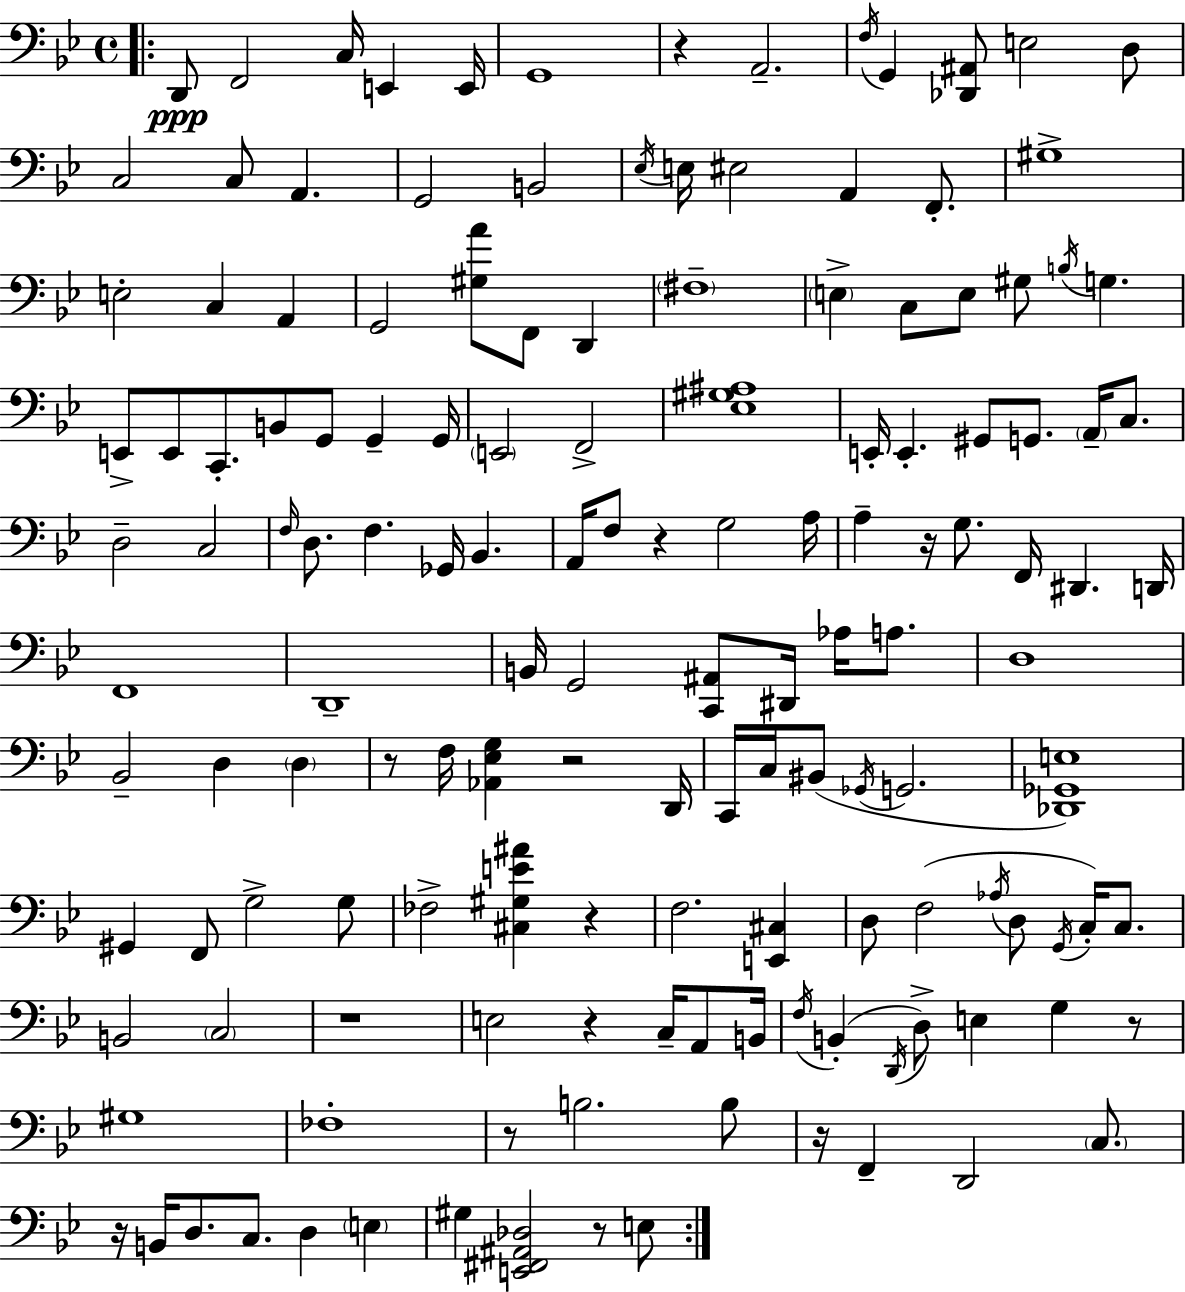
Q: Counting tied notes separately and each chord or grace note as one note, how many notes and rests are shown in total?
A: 145